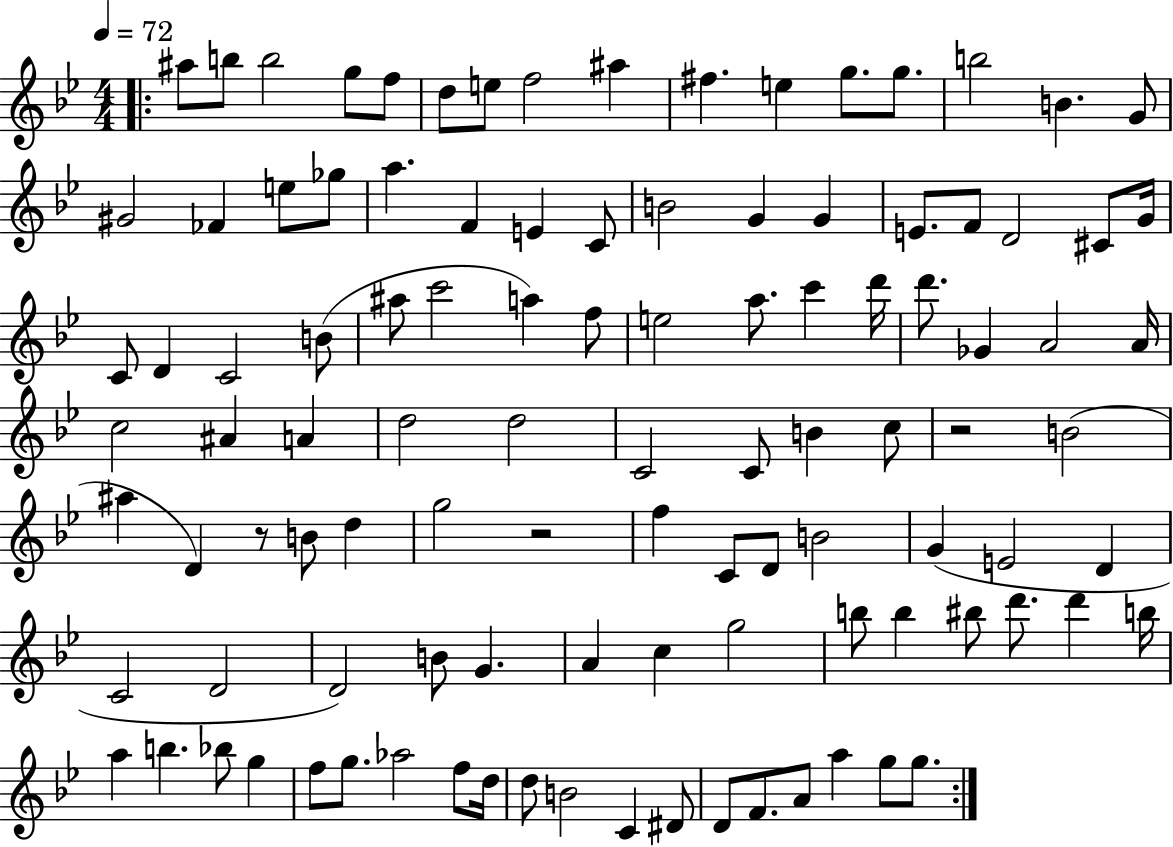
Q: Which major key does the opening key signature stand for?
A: Bb major